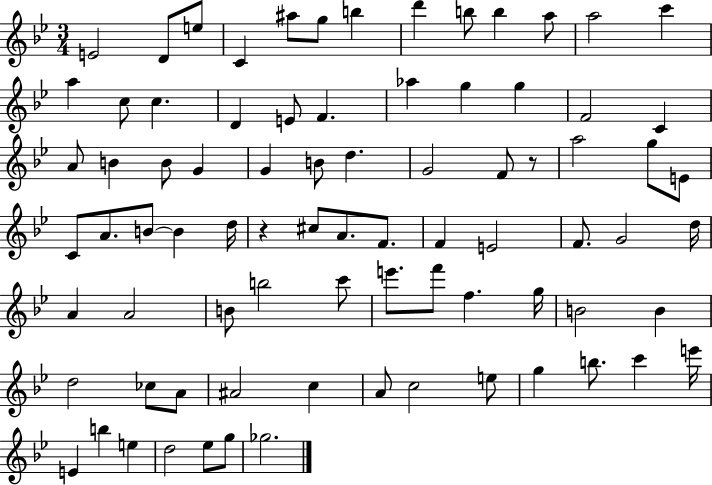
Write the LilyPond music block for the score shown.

{
  \clef treble
  \numericTimeSignature
  \time 3/4
  \key bes \major
  e'2 d'8 e''8 | c'4 ais''8 g''8 b''4 | d'''4 b''8 b''4 a''8 | a''2 c'''4 | \break a''4 c''8 c''4. | d'4 e'8 f'4. | aes''4 g''4 g''4 | f'2 c'4 | \break a'8 b'4 b'8 g'4 | g'4 b'8 d''4. | g'2 f'8 r8 | a''2 g''8 e'8 | \break c'8 a'8. b'8~ b'4 d''16 | r4 cis''8 a'8. f'8. | f'4 e'2 | f'8. g'2 d''16 | \break a'4 a'2 | b'8 b''2 c'''8 | e'''8. f'''8 f''4. g''16 | b'2 b'4 | \break d''2 ces''8 a'8 | ais'2 c''4 | a'8 c''2 e''8 | g''4 b''8. c'''4 e'''16 | \break e'4 b''4 e''4 | d''2 ees''8 g''8 | ges''2. | \bar "|."
}